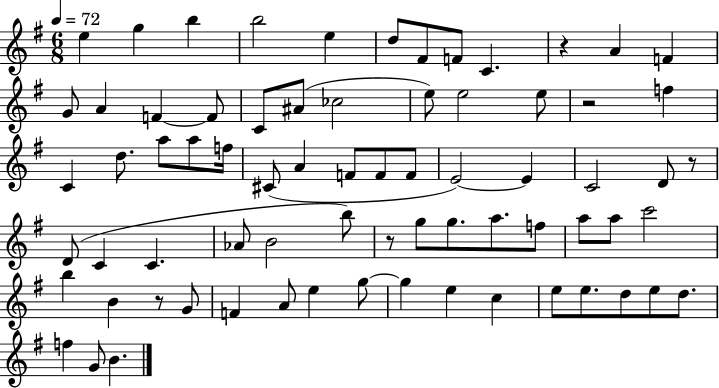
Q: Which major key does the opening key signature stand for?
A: G major